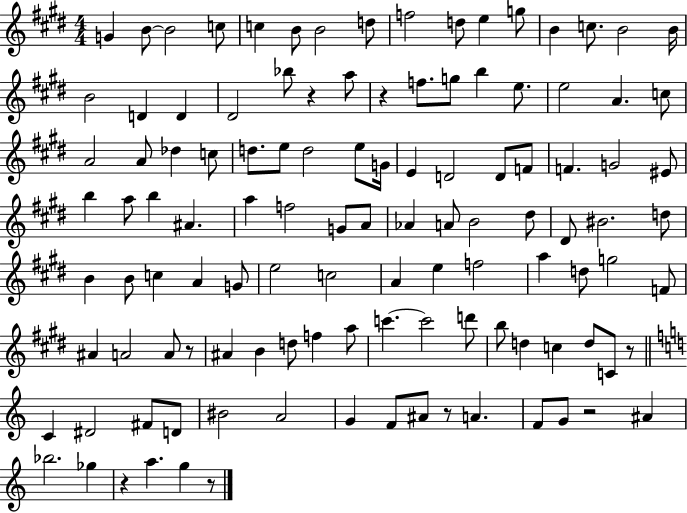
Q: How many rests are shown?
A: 8